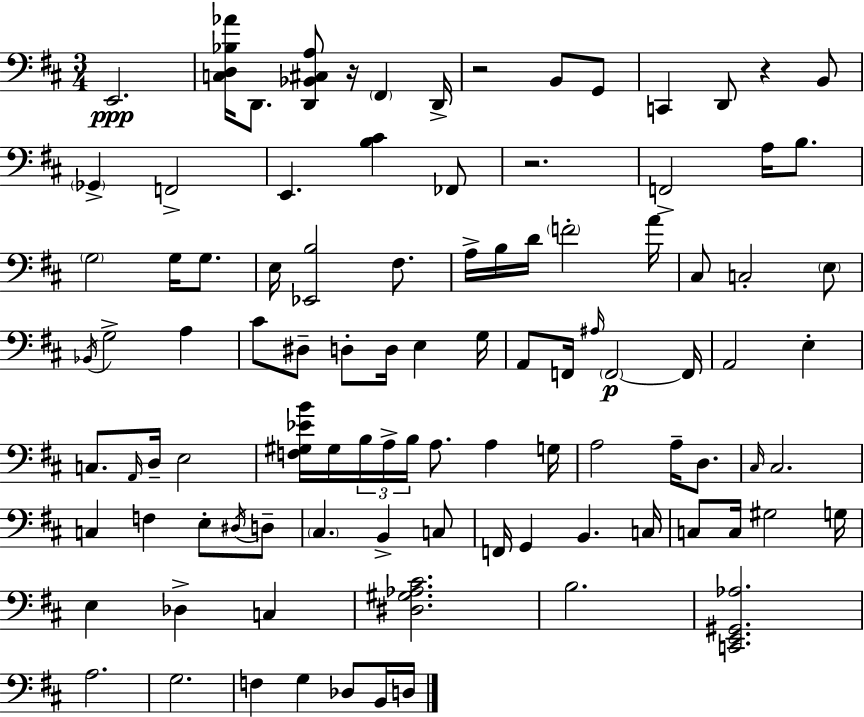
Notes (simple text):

E2/h. [C3,D3,Bb3,Ab4]/s D2/e. [D2,Bb2,C#3,A3]/e R/s F#2/q D2/s R/h B2/e G2/e C2/q D2/e R/q B2/e Gb2/q F2/h E2/q. [B3,C#4]/q Fb2/e R/h. F2/h A3/s B3/e. G3/h G3/s G3/e. E3/s [Eb2,B3]/h F#3/e. A3/s B3/s D4/s F4/h A4/s C#3/e C3/h E3/e {Bb2/s} G3/h A3/q C#4/e D#3/e D3/e D3/s E3/q G3/s A2/e F2/s {A#3/s} F2/h F2/s A2/h E3/q C3/e. {A2/s} D3/s E3/h [F3,G#3,Eb4,B4]/s G#3/s 3(B3/s A3/s B3/s) A3/e. A3/q G3/s A3/h A3/s D3/e. {C#3/s} C#3/h. C3/q F3/q E3/e {D#3/s} D3/e C#3/q. B2/q C3/e F2/s G2/q B2/q. C3/s C3/e C3/s G#3/h G3/s E3/q Db3/q C3/q [D#3,G#3,Ab3,C#4]/h. B3/h. [C2,E2,G#2,Ab3]/h. A3/h. G3/h. F3/q G3/q Db3/e B2/s D3/s